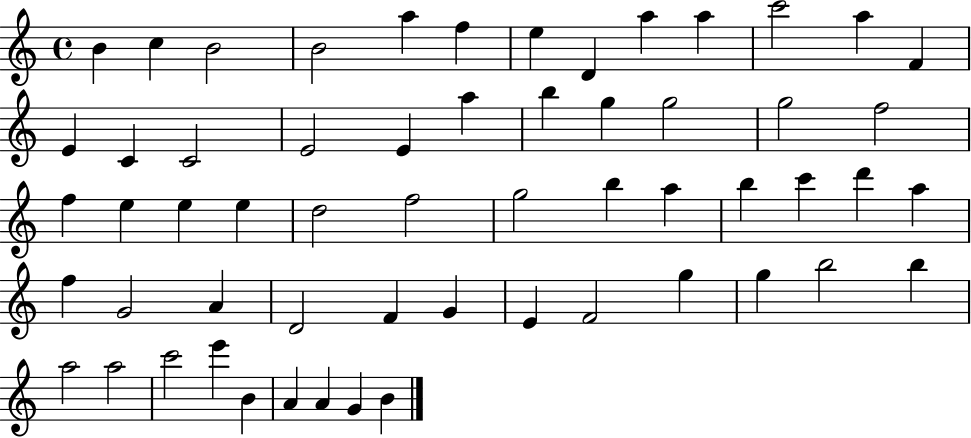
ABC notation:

X:1
T:
M:C
L:1/8
K:C
B2 c2 B4 | B4 a2 f2 | e2 D2 a2 a2 | c'4 a2 F2 |
E2 C2 C4 | E4 E2 a2 | b2 g2 g4 | g4 f4 |
f2 e2 e2 e2 | d4 f4 | g4 b2 a2 | b2 c'2 d'2 a2 |
f2 G4 A2 | D4 F2 G2 | E2 F4 g2 | g2 b4 b2 |
a4 a4 | c'4 e'2 B2 | A2 A2 G2 B2 |]